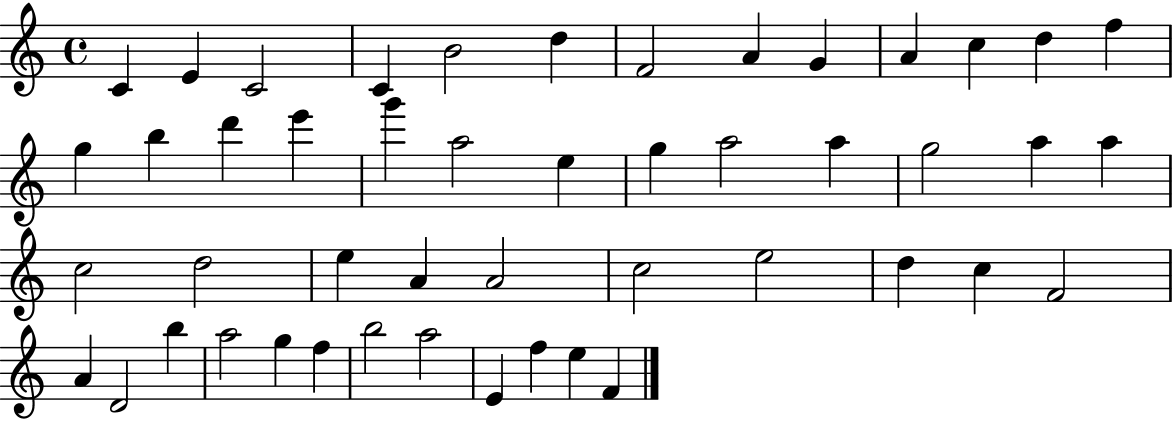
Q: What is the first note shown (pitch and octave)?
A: C4